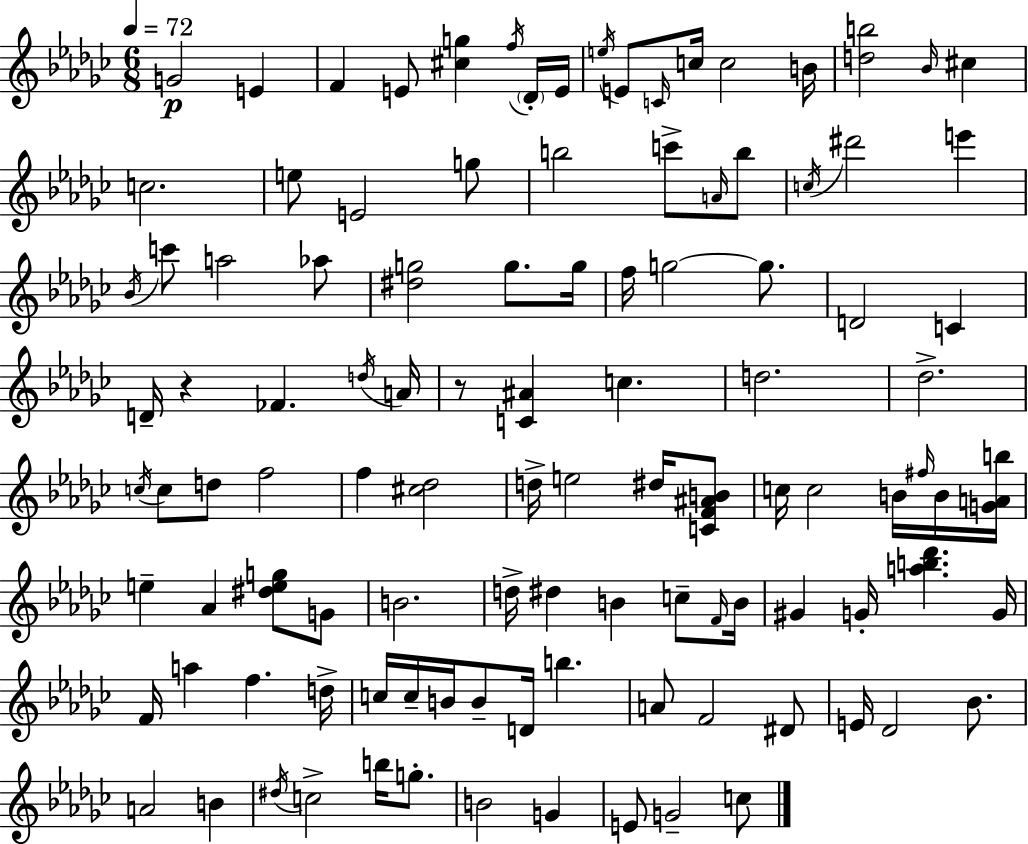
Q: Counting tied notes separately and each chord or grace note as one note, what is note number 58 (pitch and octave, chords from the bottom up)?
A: [C4,F4,A#4,B4]